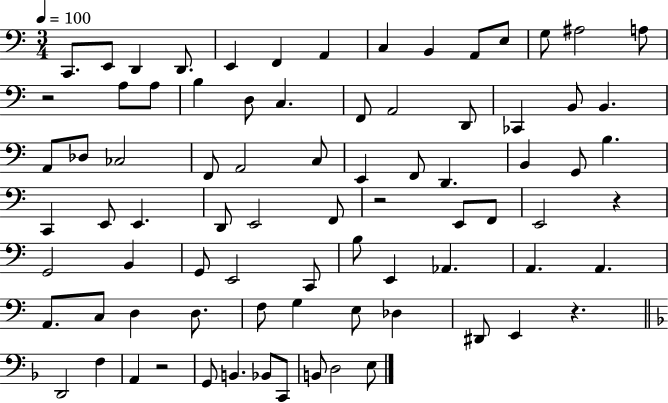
{
  \clef bass
  \numericTimeSignature
  \time 3/4
  \key c \major
  \tempo 4 = 100
  c,8. e,8 d,4 d,8. | e,4 f,4 a,4 | c4 b,4 a,8 e8 | g8 ais2 a8 | \break r2 a8 a8 | b4 d8 c4. | f,8 a,2 d,8 | ces,4 b,8 b,4. | \break a,8 des8 ces2 | f,8 a,2 c8 | e,4 f,8 d,4. | b,4 g,8 b4. | \break c,4 e,8 e,4. | d,8 e,2 f,8 | r2 e,8 f,8 | e,2 r4 | \break g,2 b,4 | g,8 e,2 c,8 | b8 e,4 aes,4. | a,4. a,4. | \break a,8. c8 d4 d8. | f8 g4 e8 des4 | dis,8 e,4 r4. | \bar "||" \break \key d \minor d,2 f4 | a,4 r2 | g,8 b,4. bes,8 c,8 | b,8 d2 e8 | \break \bar "|."
}